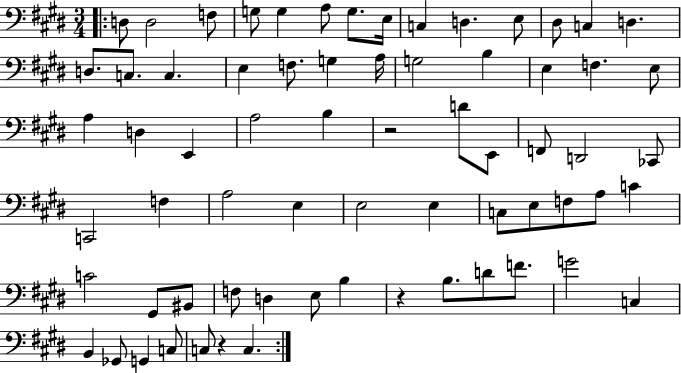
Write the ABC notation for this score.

X:1
T:
M:3/4
L:1/8
K:E clef=bass
|: =D, =D,4 =F, | =G, =G,2 A, =G,3/2 E,/2 | =C,2 =D,3 E, | D, =C,2 =D,3 |
=D,3/2 =C,3/2 =C,3 | E,2 =F,3/2 =G,2 A,/2 | =G,4 B,2 | E,2 =F,3 E, |
A,2 =D,2 E,,2 | A,4 B,2 | z4 =D E,, | =F,, =D,,4 _C,, |
=C,,4 =F,2 | A,4 E,2 | E,4 E,2 | =C, E, =F, A, =C2 |
=C4 G,, ^B,, | =F, =D,2 E, B,2 | z2 B,3/2 =D =F3/2 | =G4 =C,2 |
B,,2 _G,, =G,,2 =C, | =C, z2 =C,3 :|